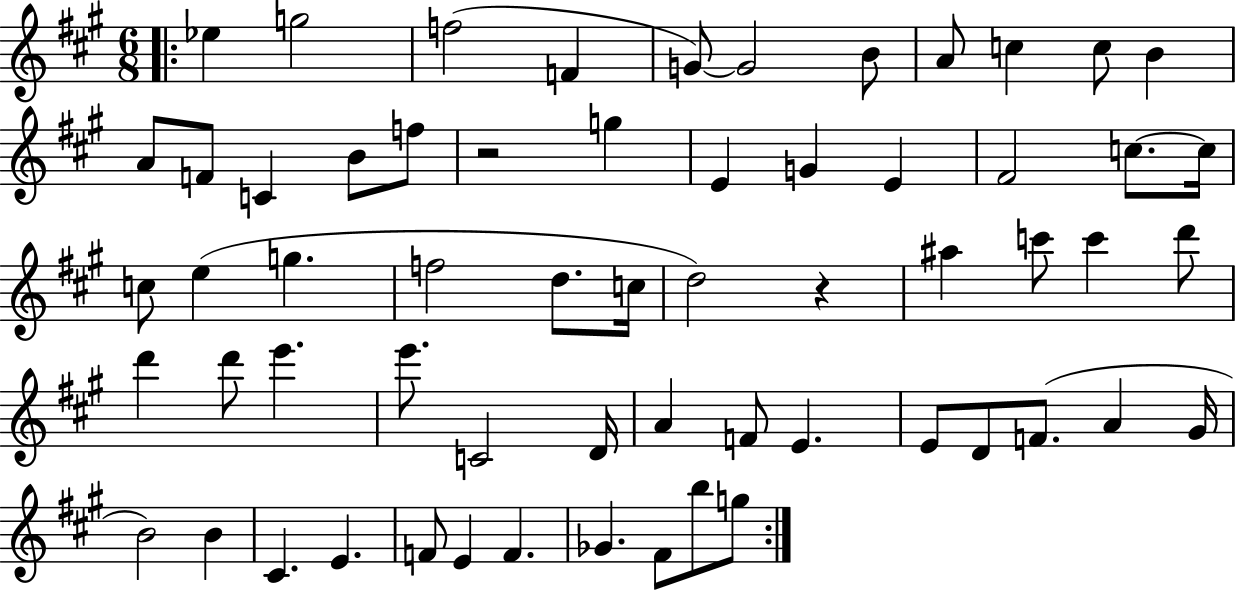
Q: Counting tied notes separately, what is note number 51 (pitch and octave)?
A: C#4